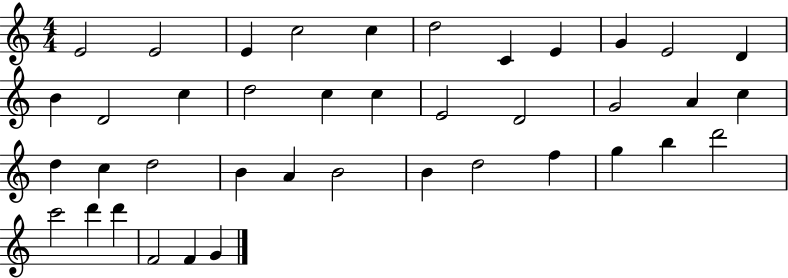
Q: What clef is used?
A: treble